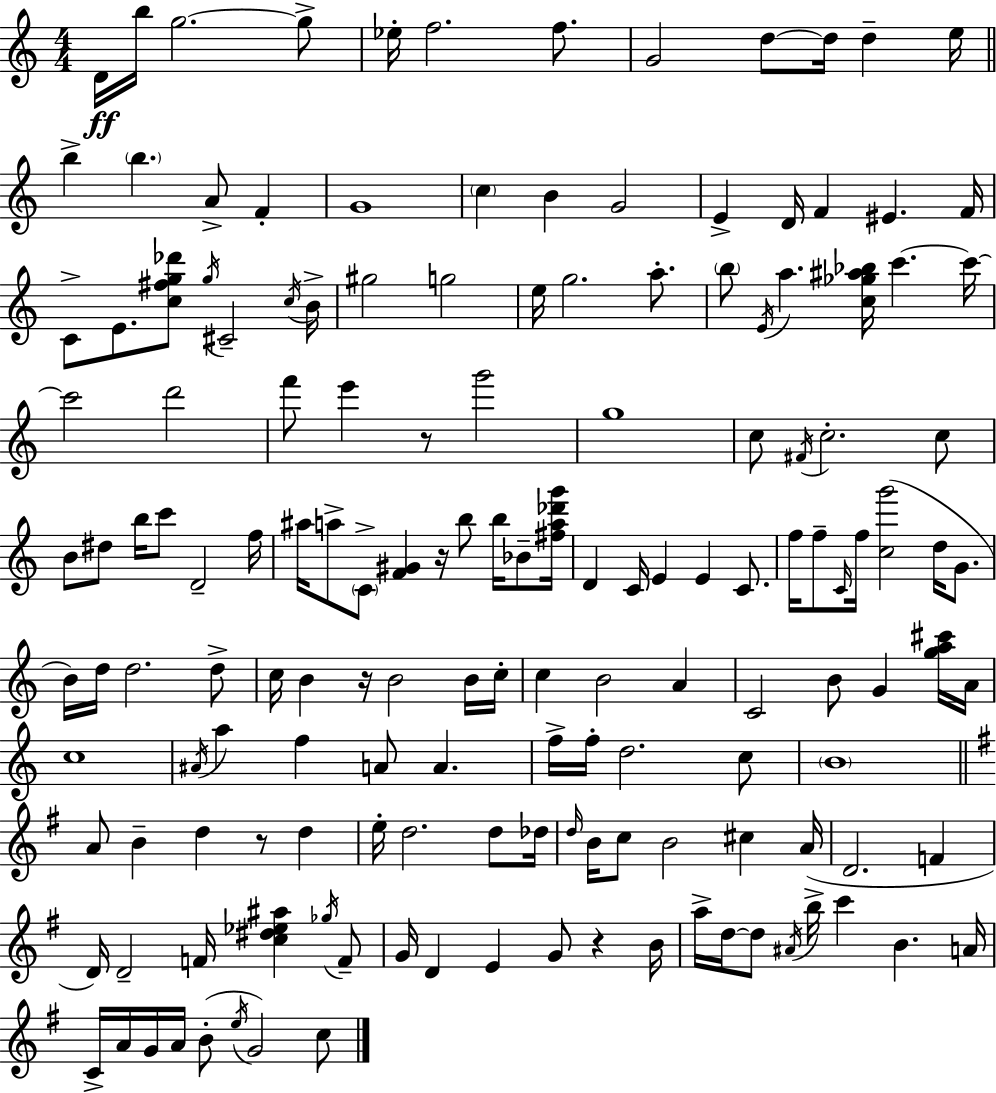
{
  \clef treble
  \numericTimeSignature
  \time 4/4
  \key c \major
  d'16\ff b''16 g''2.~ g''8-> | ees''16-. f''2. f''8. | g'2 d''8~ d''16 d''4-- e''16 | \bar "||" \break \key c \major b''4-> \parenthesize b''4. a'8-> f'4-. | g'1 | \parenthesize c''4 b'4 g'2 | e'4-> d'16 f'4 eis'4. f'16 | \break c'8-> e'8. <c'' fis'' g'' des'''>8 \acciaccatura { g''16 } cis'2-- \acciaccatura { c''16 } b'16-> | gis''2 g''2 | e''16 g''2. a''8.-. | \parenthesize b''8 \acciaccatura { e'16 } a''4. <c'' ges'' ais'' bes''>16 c'''4.~ c'''16~ | \break c'''2 d'''2 | f'''8 e'''4 r8 g'''2 | g''1 | c''8 \acciaccatura { fis'16 } c''2.-. c''8 | \break b'8 dis''8 b''16 c'''8 d'2-- f''16 | ais''16 a''8-> \parenthesize c'8-> <f' gis'>4 r16 b''8 b''16 bes'8-- <fis'' a'' des''' g'''>16 | d'4 c'16 e'4 e'4 c'8. | f''16 f''8-- \grace { c'16 } f''16 <c'' g'''>2( d''16 g'8. | \break b'16) d''16 d''2. d''8-> | c''16 b'4 r16 b'2 b'16 c''16-. | c''4 b'2 a'4 | c'2 b'8 g'4 <g'' a'' cis'''>16 a'16 | \break c''1 | \acciaccatura { ais'16 } a''4 f''4 a'8 a'4. | f''16-> f''16-. d''2. c''8 | \parenthesize b'1 | \break \bar "||" \break \key g \major a'8 b'4-- d''4 r8 d''4 | e''16-. d''2. d''8 des''16 | \grace { d''16 } b'16 c''8 b'2 cis''4 a'16( | d'2. f'4 | \break d'16) d'2-- f'16 <c'' dis'' ees'' ais''>4 \acciaccatura { ges''16 } f'8-- | g'16 d'4 e'4 g'8 r4 b'16 | a''16-> d''16~ d''8 \acciaccatura { ais'16 } b''16-> c'''4 b'4. a'16 | c'16-> a'16 g'16 a'16 b'8-.( \acciaccatura { e''16 } g'2) c''8 | \break \bar "|."
}